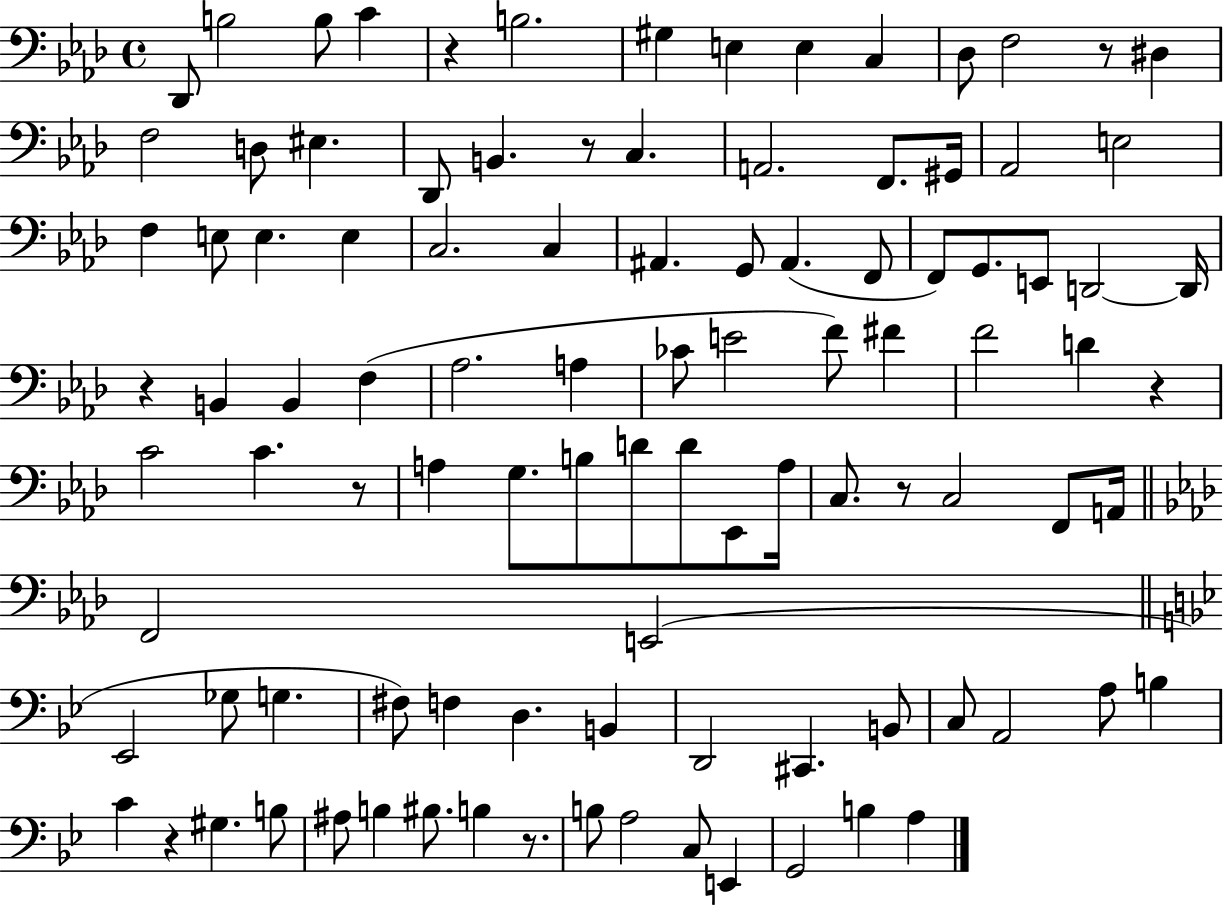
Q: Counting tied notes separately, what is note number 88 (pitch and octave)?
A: C3